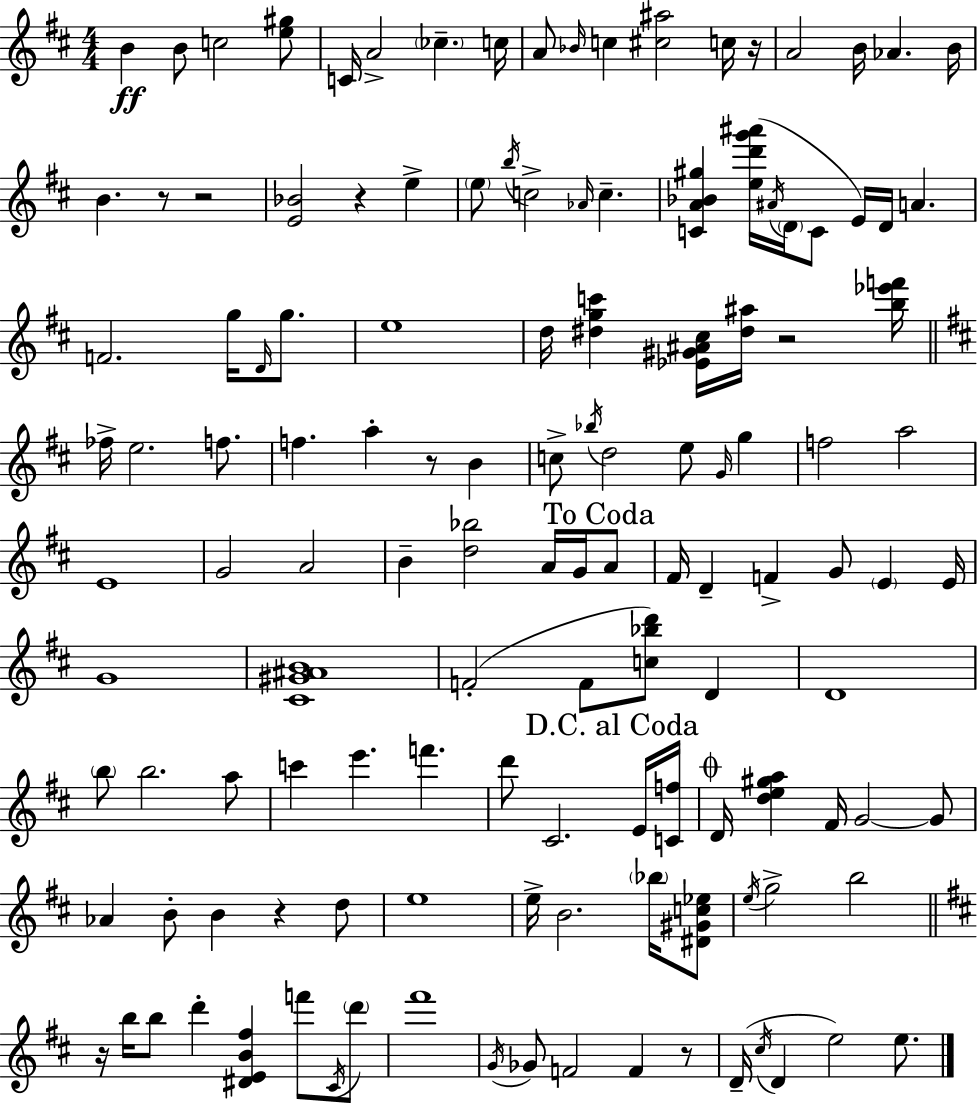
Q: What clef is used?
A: treble